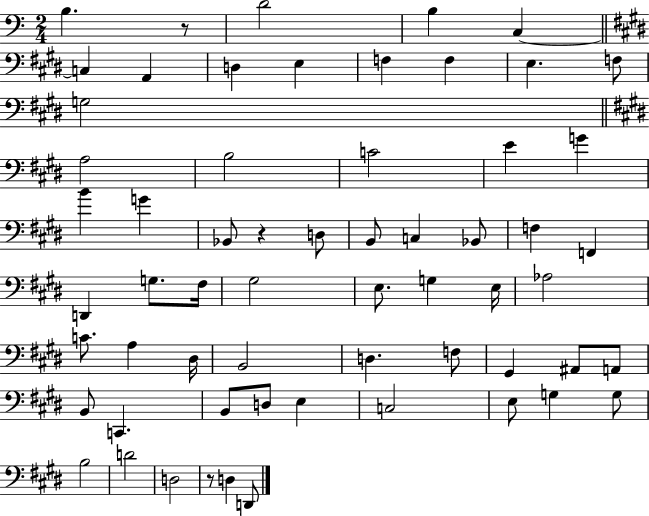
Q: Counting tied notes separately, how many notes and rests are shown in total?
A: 61